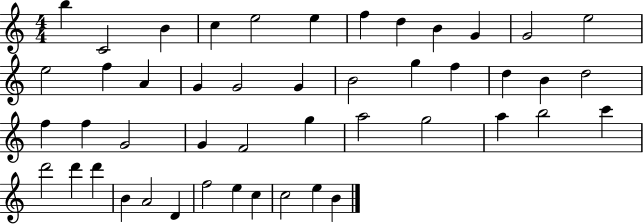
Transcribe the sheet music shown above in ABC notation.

X:1
T:
M:4/4
L:1/8
K:C
b2 C4 B2 | c2 e4 e2 | f2 d2 B2 G2 | G4 e4 |
e4 f2 A2 | G2 G4 G2 | B4 g2 f2 | d2 B2 d4 |
f2 f2 G4 | G2 F4 g2 | a4 g4 | a2 b4 c'2 |
d'4 d'2 d'2 | B2 A4 D2 | f4 e2 c2 | c4 e2 B2 |]